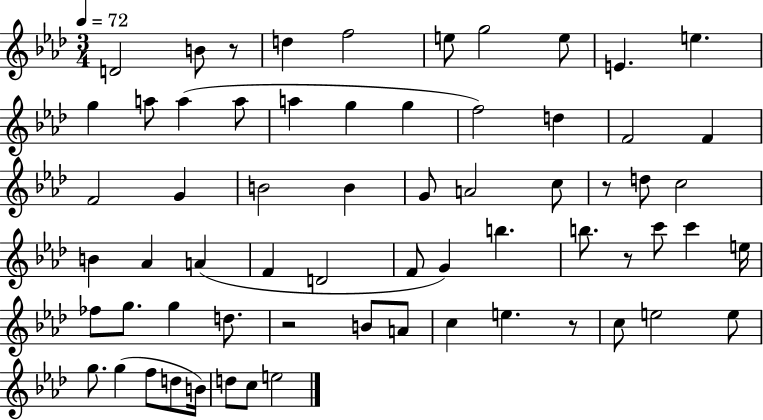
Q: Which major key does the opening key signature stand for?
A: Ab major